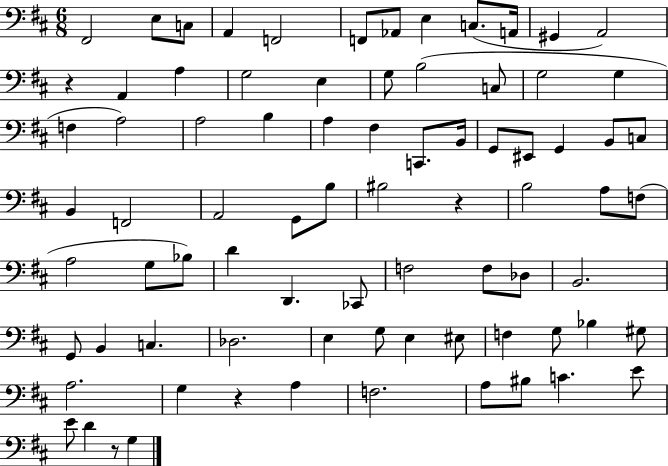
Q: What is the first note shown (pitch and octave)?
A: F#2